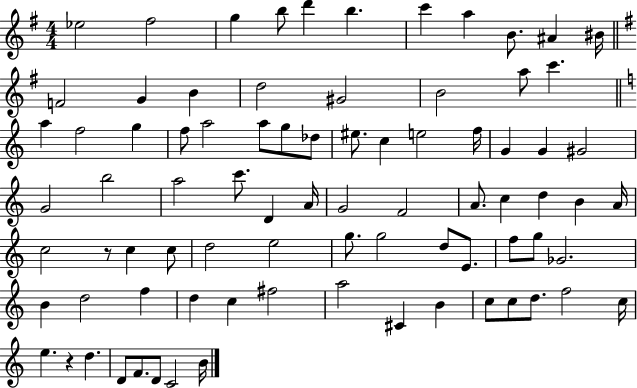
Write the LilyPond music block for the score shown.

{
  \clef treble
  \numericTimeSignature
  \time 4/4
  \key g \major
  ees''2 fis''2 | g''4 b''8 d'''4 b''4. | c'''4 a''4 b'8. ais'4 bis'16 | \bar "||" \break \key e \minor f'2 g'4 b'4 | d''2 gis'2 | b'2 a''8 c'''4. | \bar "||" \break \key c \major a''4 f''2 g''4 | f''8 a''2 a''8 g''8 des''8 | eis''8. c''4 e''2 f''16 | g'4 g'4 gis'2 | \break g'2 b''2 | a''2 c'''8. d'4 a'16 | g'2 f'2 | a'8. c''4 d''4 b'4 a'16 | \break c''2 r8 c''4 c''8 | d''2 e''2 | g''8. g''2 d''8 e'8. | f''8 g''8 ges'2. | \break b'4 d''2 f''4 | d''4 c''4 fis''2 | a''2 cis'4 b'4 | c''8 c''8 d''8. f''2 c''16 | \break e''4. r4 d''4. | d'8 f'8. d'8 c'2 b'16 | \bar "|."
}